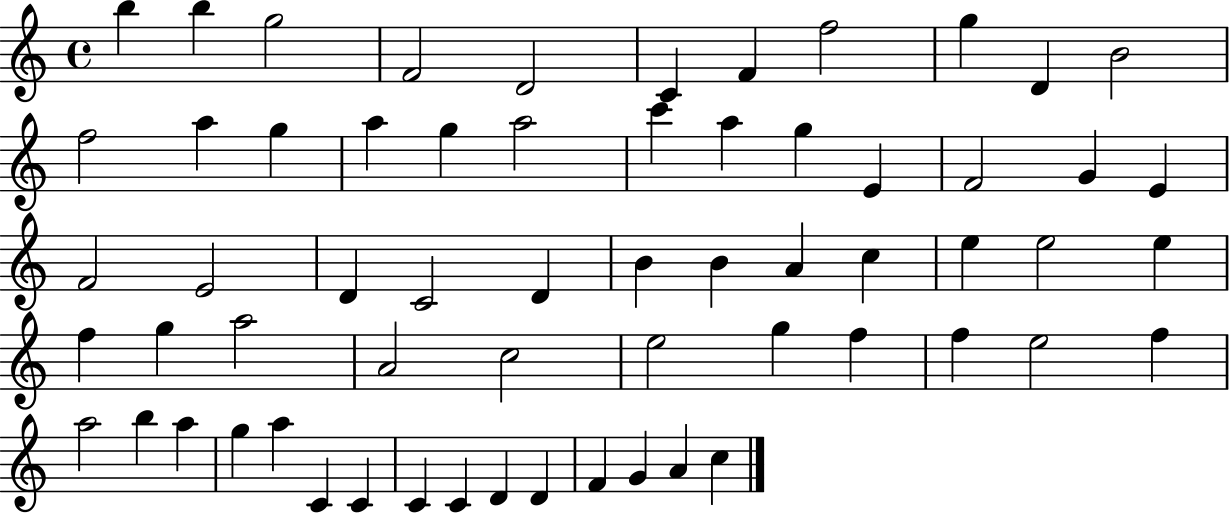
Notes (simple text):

B5/q B5/q G5/h F4/h D4/h C4/q F4/q F5/h G5/q D4/q B4/h F5/h A5/q G5/q A5/q G5/q A5/h C6/q A5/q G5/q E4/q F4/h G4/q E4/q F4/h E4/h D4/q C4/h D4/q B4/q B4/q A4/q C5/q E5/q E5/h E5/q F5/q G5/q A5/h A4/h C5/h E5/h G5/q F5/q F5/q E5/h F5/q A5/h B5/q A5/q G5/q A5/q C4/q C4/q C4/q C4/q D4/q D4/q F4/q G4/q A4/q C5/q